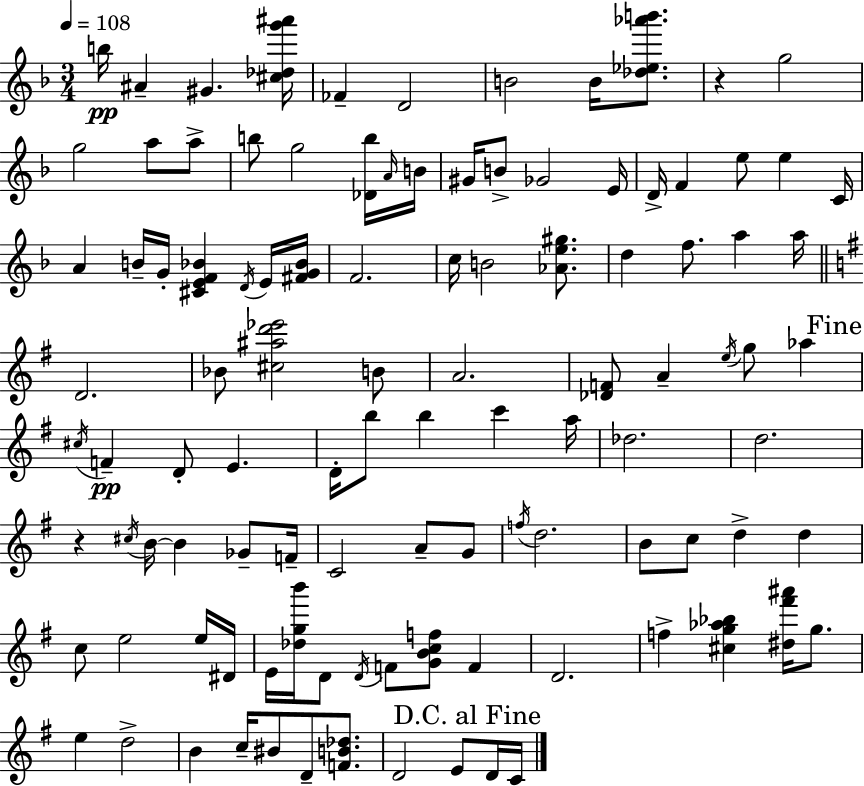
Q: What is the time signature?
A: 3/4